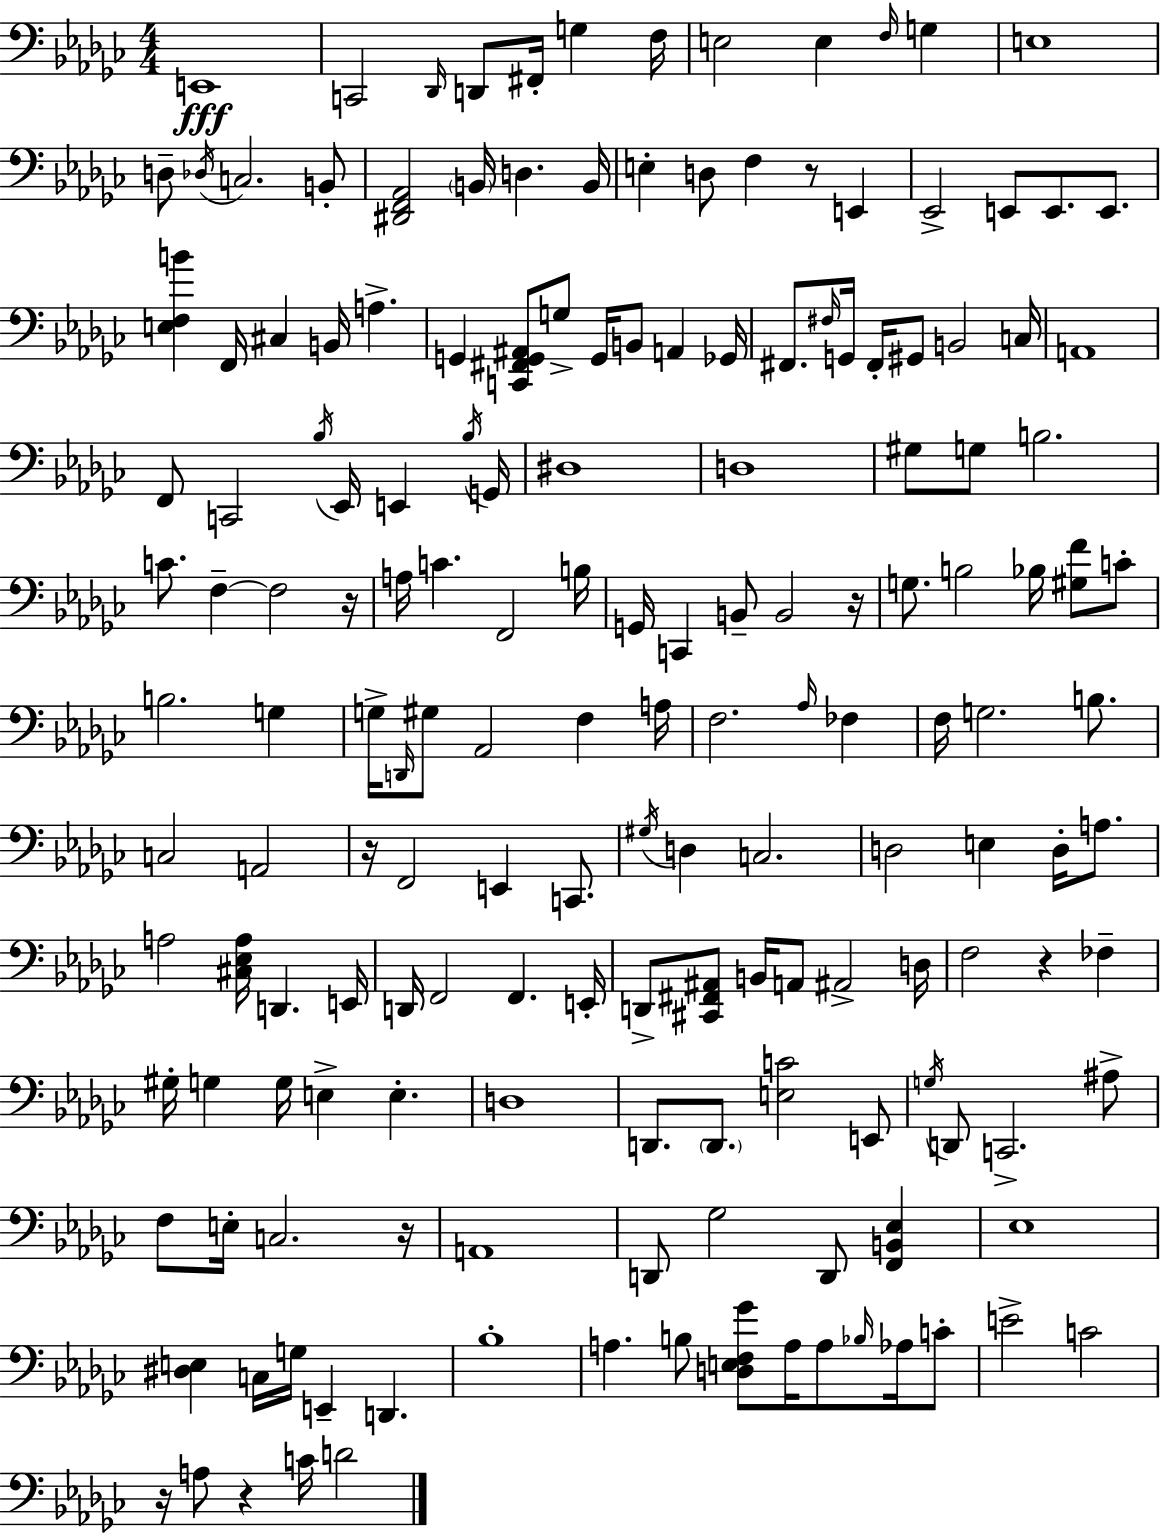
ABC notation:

X:1
T:
M:4/4
L:1/8
K:Ebm clef=bass
!fff!=E,,8 | =C,,4 {D,,/2} =D,, .^F,,/2 =G,2 =F,/2 | =E,4 =E,2 {F,/2} =G,2 | =E,8 |
!tenuto!=D, {/_D,/2} =C,6 .=B,, | [^D,,F,,A,,]4 =B,,/2 =D,3 =B,,/2 | .=E,2 =D, F,2 z =E,,2 | !accent!E,,4 =E,, =E,,3/2 =E,,3/2 |
[=E,F,=B]2 F,,/2 ^C,2 =B,,/2 !accent!=A,3 | =G,,2 [=C,,^F,,=G,,^A,,] !accent!=G, =G,,/2 =B,, =A,,2 _G,,/2 | ^F,,3/2 {^F,/2} =G,,/2 .^F,,/2 ^G,, =B,,4 =C,/2 | =A,,8 |
F,, =C,,4 {/B,/2} E,,/2 =E,,2 {/B,/2} =G,,/2 | ^D,8 | =D,8 | ^G, =G, =B,6 |
=C3/2 !tenuto!F,2- F,4 z/2 | =A,/2 =C3 F,,4 =B,/2 | =G,,/2 =C,,2 !tenuto!=B,, =B,,4 z/2 | =G,3/2 =B,4 _B,/2 [^G,F] .=C |
=B,6 =G,2 | !accent!=G,/2 {=D,,/2} ^G, A,,4 F,2 =A,/2 | F,6 {A,/2} _F,2 | F,/2 =G,6 =B,3/2 |
=C,4 =A,,4 | z/2 F,,4 =E,,2 =C,,3/2 | {/^G,/2} =D,2 =C,6 | =D,4 =E,2 .=D,/2 =A,3/2 |
=A,4 [^C,E,=A,]/2 =D,,3 =E,,/2 | =D,,/2 F,,4 F,,3 .=E,,/2 | !accent!=D,, [^C,,^F,,^A,,] =B,,/2 =A,, !accent!^A,,4 =D,/2 | F,4 z2 !tenuto!_F,2 |
.^G,/2 =G,2 =G,/2 !accent!=E,2 .=E,3 | =D,8 | =D,,3/2 =D,,3/2 [=E,=C]4 =E,, | {/=G,/2} =D,, !accent!=C,,6 !accent!^A, |
F, .=E,/2 =C,6 z/2 | =A,,8 | =D,, G,4 =D,, [F,,=B,,E,]2 | E,8 |
[^D,=E,]2 =C,/2 =G,/2 !tenuto!=E,,2 =D,,3 | .B,8 | =A,3 =B, [=D,=E,F,G] =A,/2 =A, {_B,/2} _A,/2 .=C | !accent!=E4 =C4 |
z/2 =A, z2 =C/2 =D4 |]